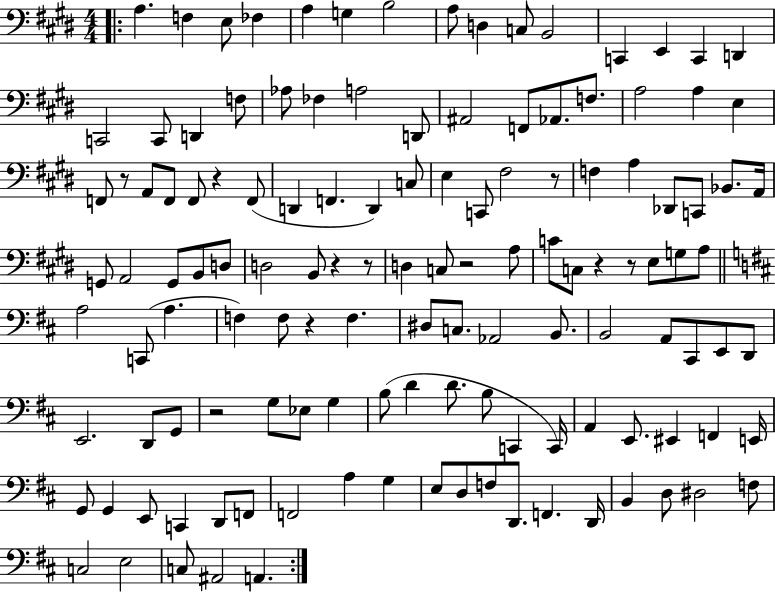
X:1
T:
M:4/4
L:1/8
K:E clef=bass
|: A,3 =F,2 E, _F,2 | A,2 =G,2 B,4 | A, =D,2 =C, B,,4 | =C,,2 E,,2 =C,,2 =D,,2 |
=C,,4 =C,, =D,,2 =F, | _A, _F,2 =A,4 =D,, | ^A,,4 =F,, _A,,3/2 =F,3/2 | A,4 A,2 E,2 |
=F,, z A,, =F,, =F,, z2 (=F,, | =D,,2 =F,,3 =D,,2) =C, | E,2 =C,, F,4 z | =F,2 A,2 _D,, =C,, _B,,3/2 A,,/2 |
=G,, A,,4 =G,, B,, =D, | =D,4 B,, z2 z | =D,2 =C, z4 A, | =C =C, z2 z E, =G, A, ||
K:Bm clef=bass
A,4 (=C,, A,3 | =F,2) =F, z2 =F,3 | ^D, =C,3/2 _A,,4 B,,3/2 | B,,4 A,, C,, E,, D,, |
E,,6 D,, G,, | z4 G, _E, G,2 | (B, D2 D3/2 B, =C,,2 =C,,/2) | A,,2 E,,3/2 ^E,,2 =F,,2 =E,,/2 |
G,, G,,2 E,, =C,,2 D,, =F,, | =F,,4 A,2 G,2 | E, D, =F, D,,3/2 =F,,3 D,,/2 | B,,2 D, ^D,4 =F, |
=C,4 E,4 | =C, ^A,,4 =A,,3 :|